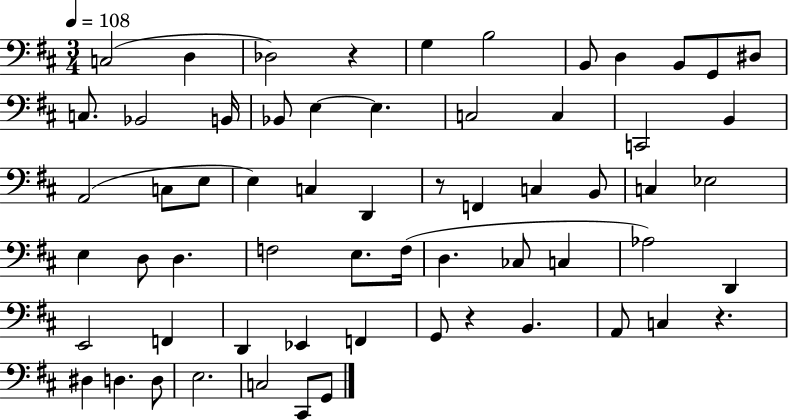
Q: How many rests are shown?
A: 4